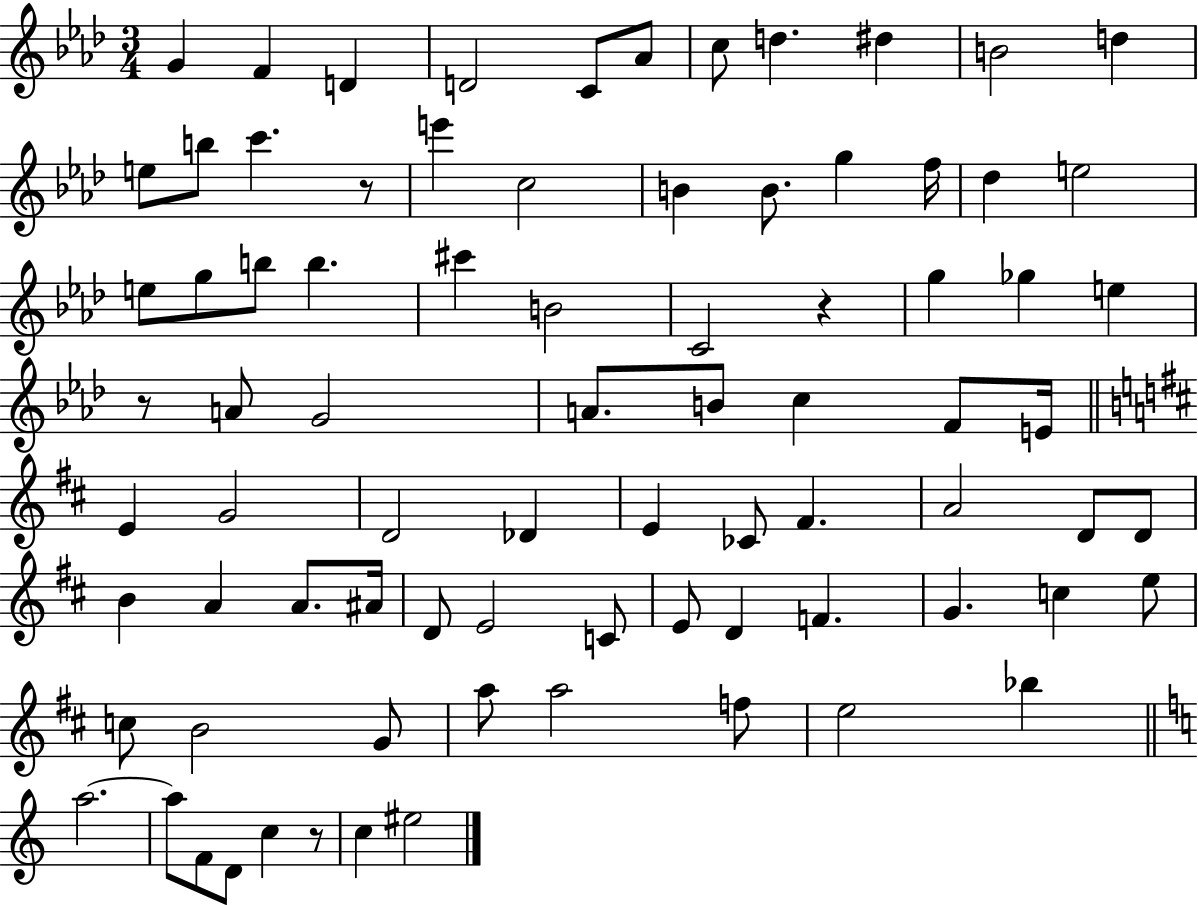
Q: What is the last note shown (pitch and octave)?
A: E#5